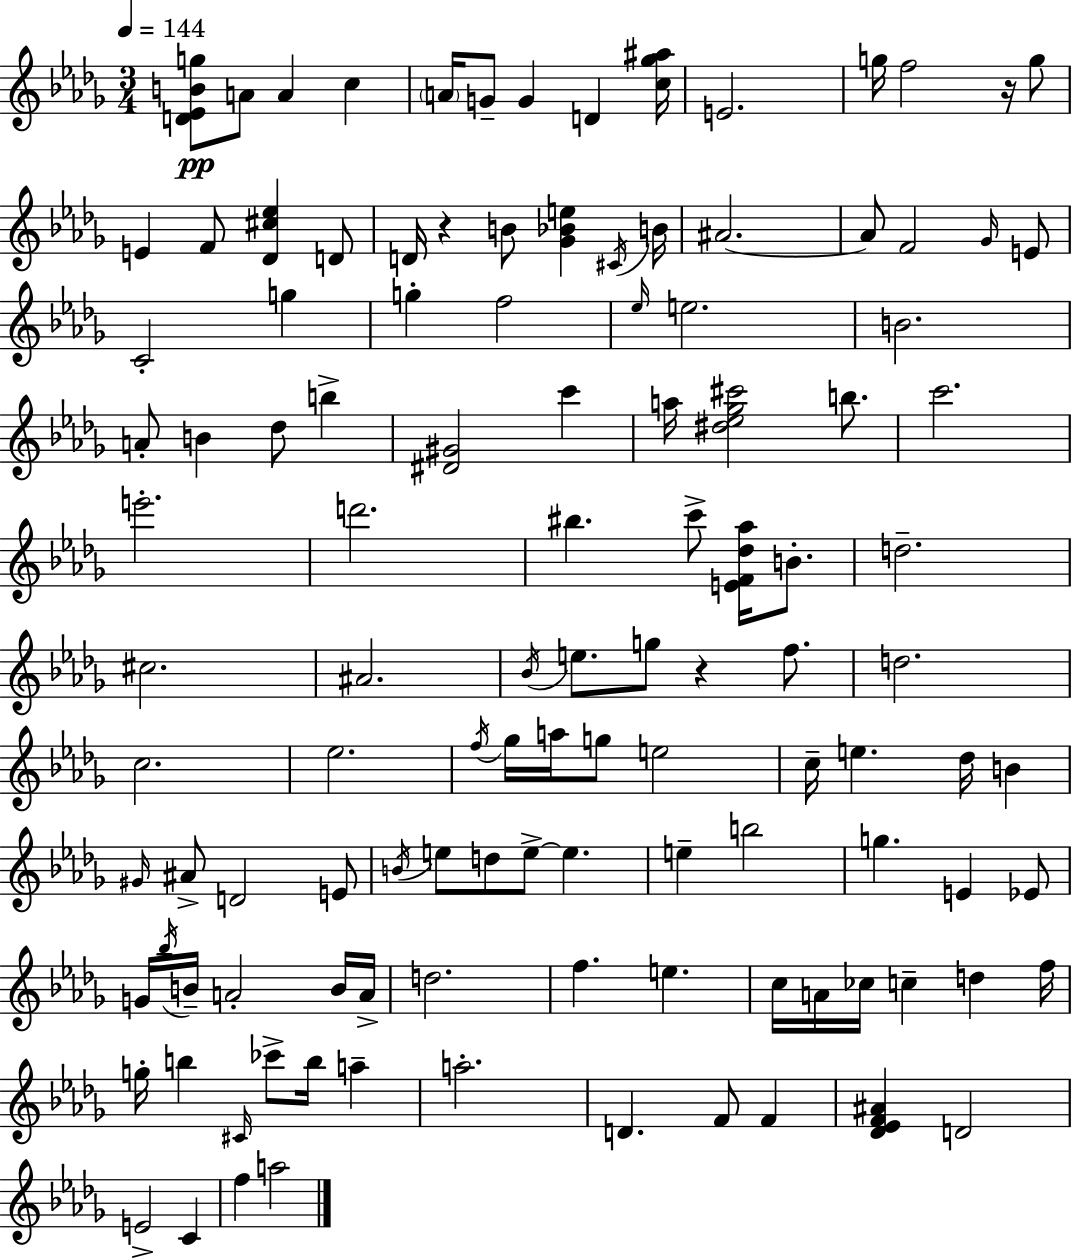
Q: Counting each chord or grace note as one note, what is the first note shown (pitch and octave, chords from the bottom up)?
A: [D4,Eb4,B4,G5]